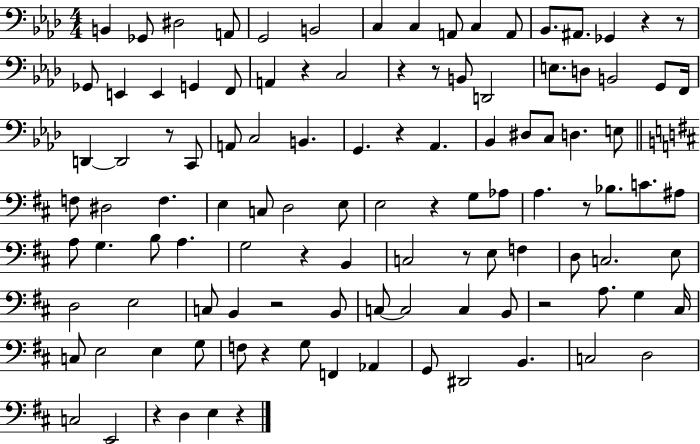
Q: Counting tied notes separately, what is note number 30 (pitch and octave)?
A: D2